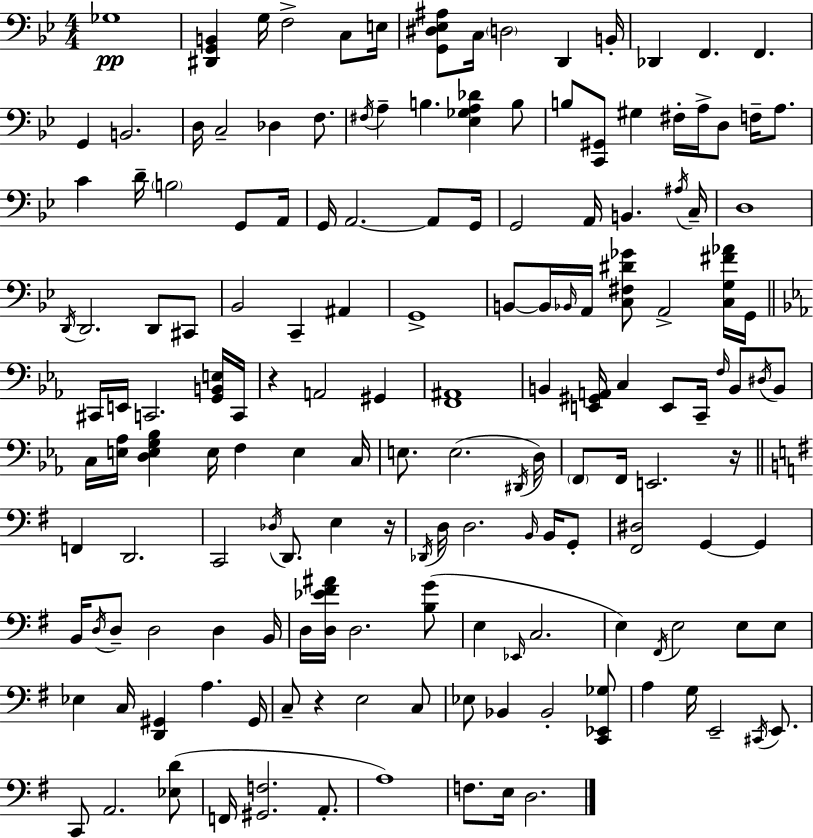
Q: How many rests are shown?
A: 4